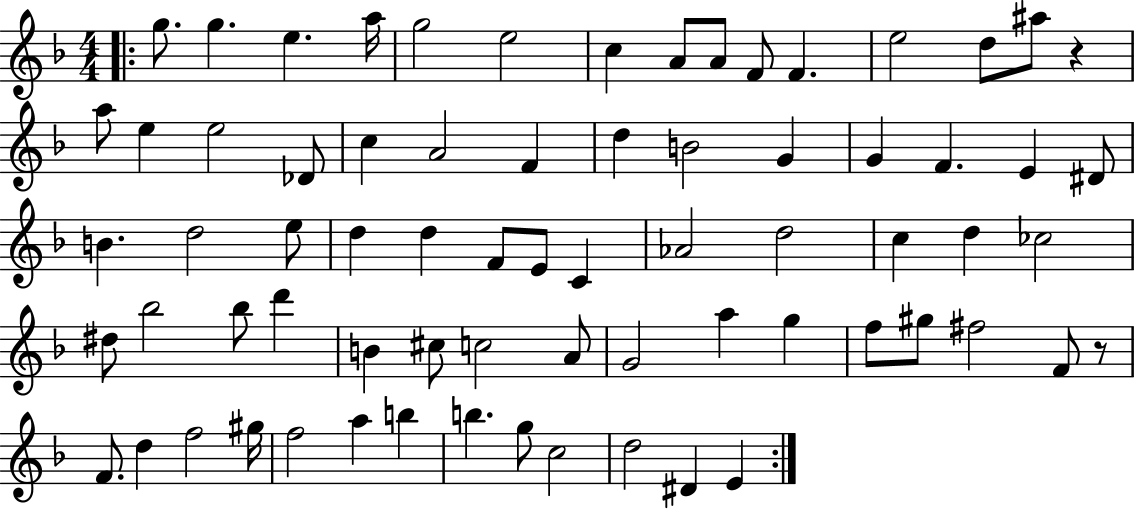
G5/e. G5/q. E5/q. A5/s G5/h E5/h C5/q A4/e A4/e F4/e F4/q. E5/h D5/e A#5/e R/q A5/e E5/q E5/h Db4/e C5/q A4/h F4/q D5/q B4/h G4/q G4/q F4/q. E4/q D#4/e B4/q. D5/h E5/e D5/q D5/q F4/e E4/e C4/q Ab4/h D5/h C5/q D5/q Cb5/h D#5/e Bb5/h Bb5/e D6/q B4/q C#5/e C5/h A4/e G4/h A5/q G5/q F5/e G#5/e F#5/h F4/e R/e F4/e. D5/q F5/h G#5/s F5/h A5/q B5/q B5/q. G5/e C5/h D5/h D#4/q E4/q